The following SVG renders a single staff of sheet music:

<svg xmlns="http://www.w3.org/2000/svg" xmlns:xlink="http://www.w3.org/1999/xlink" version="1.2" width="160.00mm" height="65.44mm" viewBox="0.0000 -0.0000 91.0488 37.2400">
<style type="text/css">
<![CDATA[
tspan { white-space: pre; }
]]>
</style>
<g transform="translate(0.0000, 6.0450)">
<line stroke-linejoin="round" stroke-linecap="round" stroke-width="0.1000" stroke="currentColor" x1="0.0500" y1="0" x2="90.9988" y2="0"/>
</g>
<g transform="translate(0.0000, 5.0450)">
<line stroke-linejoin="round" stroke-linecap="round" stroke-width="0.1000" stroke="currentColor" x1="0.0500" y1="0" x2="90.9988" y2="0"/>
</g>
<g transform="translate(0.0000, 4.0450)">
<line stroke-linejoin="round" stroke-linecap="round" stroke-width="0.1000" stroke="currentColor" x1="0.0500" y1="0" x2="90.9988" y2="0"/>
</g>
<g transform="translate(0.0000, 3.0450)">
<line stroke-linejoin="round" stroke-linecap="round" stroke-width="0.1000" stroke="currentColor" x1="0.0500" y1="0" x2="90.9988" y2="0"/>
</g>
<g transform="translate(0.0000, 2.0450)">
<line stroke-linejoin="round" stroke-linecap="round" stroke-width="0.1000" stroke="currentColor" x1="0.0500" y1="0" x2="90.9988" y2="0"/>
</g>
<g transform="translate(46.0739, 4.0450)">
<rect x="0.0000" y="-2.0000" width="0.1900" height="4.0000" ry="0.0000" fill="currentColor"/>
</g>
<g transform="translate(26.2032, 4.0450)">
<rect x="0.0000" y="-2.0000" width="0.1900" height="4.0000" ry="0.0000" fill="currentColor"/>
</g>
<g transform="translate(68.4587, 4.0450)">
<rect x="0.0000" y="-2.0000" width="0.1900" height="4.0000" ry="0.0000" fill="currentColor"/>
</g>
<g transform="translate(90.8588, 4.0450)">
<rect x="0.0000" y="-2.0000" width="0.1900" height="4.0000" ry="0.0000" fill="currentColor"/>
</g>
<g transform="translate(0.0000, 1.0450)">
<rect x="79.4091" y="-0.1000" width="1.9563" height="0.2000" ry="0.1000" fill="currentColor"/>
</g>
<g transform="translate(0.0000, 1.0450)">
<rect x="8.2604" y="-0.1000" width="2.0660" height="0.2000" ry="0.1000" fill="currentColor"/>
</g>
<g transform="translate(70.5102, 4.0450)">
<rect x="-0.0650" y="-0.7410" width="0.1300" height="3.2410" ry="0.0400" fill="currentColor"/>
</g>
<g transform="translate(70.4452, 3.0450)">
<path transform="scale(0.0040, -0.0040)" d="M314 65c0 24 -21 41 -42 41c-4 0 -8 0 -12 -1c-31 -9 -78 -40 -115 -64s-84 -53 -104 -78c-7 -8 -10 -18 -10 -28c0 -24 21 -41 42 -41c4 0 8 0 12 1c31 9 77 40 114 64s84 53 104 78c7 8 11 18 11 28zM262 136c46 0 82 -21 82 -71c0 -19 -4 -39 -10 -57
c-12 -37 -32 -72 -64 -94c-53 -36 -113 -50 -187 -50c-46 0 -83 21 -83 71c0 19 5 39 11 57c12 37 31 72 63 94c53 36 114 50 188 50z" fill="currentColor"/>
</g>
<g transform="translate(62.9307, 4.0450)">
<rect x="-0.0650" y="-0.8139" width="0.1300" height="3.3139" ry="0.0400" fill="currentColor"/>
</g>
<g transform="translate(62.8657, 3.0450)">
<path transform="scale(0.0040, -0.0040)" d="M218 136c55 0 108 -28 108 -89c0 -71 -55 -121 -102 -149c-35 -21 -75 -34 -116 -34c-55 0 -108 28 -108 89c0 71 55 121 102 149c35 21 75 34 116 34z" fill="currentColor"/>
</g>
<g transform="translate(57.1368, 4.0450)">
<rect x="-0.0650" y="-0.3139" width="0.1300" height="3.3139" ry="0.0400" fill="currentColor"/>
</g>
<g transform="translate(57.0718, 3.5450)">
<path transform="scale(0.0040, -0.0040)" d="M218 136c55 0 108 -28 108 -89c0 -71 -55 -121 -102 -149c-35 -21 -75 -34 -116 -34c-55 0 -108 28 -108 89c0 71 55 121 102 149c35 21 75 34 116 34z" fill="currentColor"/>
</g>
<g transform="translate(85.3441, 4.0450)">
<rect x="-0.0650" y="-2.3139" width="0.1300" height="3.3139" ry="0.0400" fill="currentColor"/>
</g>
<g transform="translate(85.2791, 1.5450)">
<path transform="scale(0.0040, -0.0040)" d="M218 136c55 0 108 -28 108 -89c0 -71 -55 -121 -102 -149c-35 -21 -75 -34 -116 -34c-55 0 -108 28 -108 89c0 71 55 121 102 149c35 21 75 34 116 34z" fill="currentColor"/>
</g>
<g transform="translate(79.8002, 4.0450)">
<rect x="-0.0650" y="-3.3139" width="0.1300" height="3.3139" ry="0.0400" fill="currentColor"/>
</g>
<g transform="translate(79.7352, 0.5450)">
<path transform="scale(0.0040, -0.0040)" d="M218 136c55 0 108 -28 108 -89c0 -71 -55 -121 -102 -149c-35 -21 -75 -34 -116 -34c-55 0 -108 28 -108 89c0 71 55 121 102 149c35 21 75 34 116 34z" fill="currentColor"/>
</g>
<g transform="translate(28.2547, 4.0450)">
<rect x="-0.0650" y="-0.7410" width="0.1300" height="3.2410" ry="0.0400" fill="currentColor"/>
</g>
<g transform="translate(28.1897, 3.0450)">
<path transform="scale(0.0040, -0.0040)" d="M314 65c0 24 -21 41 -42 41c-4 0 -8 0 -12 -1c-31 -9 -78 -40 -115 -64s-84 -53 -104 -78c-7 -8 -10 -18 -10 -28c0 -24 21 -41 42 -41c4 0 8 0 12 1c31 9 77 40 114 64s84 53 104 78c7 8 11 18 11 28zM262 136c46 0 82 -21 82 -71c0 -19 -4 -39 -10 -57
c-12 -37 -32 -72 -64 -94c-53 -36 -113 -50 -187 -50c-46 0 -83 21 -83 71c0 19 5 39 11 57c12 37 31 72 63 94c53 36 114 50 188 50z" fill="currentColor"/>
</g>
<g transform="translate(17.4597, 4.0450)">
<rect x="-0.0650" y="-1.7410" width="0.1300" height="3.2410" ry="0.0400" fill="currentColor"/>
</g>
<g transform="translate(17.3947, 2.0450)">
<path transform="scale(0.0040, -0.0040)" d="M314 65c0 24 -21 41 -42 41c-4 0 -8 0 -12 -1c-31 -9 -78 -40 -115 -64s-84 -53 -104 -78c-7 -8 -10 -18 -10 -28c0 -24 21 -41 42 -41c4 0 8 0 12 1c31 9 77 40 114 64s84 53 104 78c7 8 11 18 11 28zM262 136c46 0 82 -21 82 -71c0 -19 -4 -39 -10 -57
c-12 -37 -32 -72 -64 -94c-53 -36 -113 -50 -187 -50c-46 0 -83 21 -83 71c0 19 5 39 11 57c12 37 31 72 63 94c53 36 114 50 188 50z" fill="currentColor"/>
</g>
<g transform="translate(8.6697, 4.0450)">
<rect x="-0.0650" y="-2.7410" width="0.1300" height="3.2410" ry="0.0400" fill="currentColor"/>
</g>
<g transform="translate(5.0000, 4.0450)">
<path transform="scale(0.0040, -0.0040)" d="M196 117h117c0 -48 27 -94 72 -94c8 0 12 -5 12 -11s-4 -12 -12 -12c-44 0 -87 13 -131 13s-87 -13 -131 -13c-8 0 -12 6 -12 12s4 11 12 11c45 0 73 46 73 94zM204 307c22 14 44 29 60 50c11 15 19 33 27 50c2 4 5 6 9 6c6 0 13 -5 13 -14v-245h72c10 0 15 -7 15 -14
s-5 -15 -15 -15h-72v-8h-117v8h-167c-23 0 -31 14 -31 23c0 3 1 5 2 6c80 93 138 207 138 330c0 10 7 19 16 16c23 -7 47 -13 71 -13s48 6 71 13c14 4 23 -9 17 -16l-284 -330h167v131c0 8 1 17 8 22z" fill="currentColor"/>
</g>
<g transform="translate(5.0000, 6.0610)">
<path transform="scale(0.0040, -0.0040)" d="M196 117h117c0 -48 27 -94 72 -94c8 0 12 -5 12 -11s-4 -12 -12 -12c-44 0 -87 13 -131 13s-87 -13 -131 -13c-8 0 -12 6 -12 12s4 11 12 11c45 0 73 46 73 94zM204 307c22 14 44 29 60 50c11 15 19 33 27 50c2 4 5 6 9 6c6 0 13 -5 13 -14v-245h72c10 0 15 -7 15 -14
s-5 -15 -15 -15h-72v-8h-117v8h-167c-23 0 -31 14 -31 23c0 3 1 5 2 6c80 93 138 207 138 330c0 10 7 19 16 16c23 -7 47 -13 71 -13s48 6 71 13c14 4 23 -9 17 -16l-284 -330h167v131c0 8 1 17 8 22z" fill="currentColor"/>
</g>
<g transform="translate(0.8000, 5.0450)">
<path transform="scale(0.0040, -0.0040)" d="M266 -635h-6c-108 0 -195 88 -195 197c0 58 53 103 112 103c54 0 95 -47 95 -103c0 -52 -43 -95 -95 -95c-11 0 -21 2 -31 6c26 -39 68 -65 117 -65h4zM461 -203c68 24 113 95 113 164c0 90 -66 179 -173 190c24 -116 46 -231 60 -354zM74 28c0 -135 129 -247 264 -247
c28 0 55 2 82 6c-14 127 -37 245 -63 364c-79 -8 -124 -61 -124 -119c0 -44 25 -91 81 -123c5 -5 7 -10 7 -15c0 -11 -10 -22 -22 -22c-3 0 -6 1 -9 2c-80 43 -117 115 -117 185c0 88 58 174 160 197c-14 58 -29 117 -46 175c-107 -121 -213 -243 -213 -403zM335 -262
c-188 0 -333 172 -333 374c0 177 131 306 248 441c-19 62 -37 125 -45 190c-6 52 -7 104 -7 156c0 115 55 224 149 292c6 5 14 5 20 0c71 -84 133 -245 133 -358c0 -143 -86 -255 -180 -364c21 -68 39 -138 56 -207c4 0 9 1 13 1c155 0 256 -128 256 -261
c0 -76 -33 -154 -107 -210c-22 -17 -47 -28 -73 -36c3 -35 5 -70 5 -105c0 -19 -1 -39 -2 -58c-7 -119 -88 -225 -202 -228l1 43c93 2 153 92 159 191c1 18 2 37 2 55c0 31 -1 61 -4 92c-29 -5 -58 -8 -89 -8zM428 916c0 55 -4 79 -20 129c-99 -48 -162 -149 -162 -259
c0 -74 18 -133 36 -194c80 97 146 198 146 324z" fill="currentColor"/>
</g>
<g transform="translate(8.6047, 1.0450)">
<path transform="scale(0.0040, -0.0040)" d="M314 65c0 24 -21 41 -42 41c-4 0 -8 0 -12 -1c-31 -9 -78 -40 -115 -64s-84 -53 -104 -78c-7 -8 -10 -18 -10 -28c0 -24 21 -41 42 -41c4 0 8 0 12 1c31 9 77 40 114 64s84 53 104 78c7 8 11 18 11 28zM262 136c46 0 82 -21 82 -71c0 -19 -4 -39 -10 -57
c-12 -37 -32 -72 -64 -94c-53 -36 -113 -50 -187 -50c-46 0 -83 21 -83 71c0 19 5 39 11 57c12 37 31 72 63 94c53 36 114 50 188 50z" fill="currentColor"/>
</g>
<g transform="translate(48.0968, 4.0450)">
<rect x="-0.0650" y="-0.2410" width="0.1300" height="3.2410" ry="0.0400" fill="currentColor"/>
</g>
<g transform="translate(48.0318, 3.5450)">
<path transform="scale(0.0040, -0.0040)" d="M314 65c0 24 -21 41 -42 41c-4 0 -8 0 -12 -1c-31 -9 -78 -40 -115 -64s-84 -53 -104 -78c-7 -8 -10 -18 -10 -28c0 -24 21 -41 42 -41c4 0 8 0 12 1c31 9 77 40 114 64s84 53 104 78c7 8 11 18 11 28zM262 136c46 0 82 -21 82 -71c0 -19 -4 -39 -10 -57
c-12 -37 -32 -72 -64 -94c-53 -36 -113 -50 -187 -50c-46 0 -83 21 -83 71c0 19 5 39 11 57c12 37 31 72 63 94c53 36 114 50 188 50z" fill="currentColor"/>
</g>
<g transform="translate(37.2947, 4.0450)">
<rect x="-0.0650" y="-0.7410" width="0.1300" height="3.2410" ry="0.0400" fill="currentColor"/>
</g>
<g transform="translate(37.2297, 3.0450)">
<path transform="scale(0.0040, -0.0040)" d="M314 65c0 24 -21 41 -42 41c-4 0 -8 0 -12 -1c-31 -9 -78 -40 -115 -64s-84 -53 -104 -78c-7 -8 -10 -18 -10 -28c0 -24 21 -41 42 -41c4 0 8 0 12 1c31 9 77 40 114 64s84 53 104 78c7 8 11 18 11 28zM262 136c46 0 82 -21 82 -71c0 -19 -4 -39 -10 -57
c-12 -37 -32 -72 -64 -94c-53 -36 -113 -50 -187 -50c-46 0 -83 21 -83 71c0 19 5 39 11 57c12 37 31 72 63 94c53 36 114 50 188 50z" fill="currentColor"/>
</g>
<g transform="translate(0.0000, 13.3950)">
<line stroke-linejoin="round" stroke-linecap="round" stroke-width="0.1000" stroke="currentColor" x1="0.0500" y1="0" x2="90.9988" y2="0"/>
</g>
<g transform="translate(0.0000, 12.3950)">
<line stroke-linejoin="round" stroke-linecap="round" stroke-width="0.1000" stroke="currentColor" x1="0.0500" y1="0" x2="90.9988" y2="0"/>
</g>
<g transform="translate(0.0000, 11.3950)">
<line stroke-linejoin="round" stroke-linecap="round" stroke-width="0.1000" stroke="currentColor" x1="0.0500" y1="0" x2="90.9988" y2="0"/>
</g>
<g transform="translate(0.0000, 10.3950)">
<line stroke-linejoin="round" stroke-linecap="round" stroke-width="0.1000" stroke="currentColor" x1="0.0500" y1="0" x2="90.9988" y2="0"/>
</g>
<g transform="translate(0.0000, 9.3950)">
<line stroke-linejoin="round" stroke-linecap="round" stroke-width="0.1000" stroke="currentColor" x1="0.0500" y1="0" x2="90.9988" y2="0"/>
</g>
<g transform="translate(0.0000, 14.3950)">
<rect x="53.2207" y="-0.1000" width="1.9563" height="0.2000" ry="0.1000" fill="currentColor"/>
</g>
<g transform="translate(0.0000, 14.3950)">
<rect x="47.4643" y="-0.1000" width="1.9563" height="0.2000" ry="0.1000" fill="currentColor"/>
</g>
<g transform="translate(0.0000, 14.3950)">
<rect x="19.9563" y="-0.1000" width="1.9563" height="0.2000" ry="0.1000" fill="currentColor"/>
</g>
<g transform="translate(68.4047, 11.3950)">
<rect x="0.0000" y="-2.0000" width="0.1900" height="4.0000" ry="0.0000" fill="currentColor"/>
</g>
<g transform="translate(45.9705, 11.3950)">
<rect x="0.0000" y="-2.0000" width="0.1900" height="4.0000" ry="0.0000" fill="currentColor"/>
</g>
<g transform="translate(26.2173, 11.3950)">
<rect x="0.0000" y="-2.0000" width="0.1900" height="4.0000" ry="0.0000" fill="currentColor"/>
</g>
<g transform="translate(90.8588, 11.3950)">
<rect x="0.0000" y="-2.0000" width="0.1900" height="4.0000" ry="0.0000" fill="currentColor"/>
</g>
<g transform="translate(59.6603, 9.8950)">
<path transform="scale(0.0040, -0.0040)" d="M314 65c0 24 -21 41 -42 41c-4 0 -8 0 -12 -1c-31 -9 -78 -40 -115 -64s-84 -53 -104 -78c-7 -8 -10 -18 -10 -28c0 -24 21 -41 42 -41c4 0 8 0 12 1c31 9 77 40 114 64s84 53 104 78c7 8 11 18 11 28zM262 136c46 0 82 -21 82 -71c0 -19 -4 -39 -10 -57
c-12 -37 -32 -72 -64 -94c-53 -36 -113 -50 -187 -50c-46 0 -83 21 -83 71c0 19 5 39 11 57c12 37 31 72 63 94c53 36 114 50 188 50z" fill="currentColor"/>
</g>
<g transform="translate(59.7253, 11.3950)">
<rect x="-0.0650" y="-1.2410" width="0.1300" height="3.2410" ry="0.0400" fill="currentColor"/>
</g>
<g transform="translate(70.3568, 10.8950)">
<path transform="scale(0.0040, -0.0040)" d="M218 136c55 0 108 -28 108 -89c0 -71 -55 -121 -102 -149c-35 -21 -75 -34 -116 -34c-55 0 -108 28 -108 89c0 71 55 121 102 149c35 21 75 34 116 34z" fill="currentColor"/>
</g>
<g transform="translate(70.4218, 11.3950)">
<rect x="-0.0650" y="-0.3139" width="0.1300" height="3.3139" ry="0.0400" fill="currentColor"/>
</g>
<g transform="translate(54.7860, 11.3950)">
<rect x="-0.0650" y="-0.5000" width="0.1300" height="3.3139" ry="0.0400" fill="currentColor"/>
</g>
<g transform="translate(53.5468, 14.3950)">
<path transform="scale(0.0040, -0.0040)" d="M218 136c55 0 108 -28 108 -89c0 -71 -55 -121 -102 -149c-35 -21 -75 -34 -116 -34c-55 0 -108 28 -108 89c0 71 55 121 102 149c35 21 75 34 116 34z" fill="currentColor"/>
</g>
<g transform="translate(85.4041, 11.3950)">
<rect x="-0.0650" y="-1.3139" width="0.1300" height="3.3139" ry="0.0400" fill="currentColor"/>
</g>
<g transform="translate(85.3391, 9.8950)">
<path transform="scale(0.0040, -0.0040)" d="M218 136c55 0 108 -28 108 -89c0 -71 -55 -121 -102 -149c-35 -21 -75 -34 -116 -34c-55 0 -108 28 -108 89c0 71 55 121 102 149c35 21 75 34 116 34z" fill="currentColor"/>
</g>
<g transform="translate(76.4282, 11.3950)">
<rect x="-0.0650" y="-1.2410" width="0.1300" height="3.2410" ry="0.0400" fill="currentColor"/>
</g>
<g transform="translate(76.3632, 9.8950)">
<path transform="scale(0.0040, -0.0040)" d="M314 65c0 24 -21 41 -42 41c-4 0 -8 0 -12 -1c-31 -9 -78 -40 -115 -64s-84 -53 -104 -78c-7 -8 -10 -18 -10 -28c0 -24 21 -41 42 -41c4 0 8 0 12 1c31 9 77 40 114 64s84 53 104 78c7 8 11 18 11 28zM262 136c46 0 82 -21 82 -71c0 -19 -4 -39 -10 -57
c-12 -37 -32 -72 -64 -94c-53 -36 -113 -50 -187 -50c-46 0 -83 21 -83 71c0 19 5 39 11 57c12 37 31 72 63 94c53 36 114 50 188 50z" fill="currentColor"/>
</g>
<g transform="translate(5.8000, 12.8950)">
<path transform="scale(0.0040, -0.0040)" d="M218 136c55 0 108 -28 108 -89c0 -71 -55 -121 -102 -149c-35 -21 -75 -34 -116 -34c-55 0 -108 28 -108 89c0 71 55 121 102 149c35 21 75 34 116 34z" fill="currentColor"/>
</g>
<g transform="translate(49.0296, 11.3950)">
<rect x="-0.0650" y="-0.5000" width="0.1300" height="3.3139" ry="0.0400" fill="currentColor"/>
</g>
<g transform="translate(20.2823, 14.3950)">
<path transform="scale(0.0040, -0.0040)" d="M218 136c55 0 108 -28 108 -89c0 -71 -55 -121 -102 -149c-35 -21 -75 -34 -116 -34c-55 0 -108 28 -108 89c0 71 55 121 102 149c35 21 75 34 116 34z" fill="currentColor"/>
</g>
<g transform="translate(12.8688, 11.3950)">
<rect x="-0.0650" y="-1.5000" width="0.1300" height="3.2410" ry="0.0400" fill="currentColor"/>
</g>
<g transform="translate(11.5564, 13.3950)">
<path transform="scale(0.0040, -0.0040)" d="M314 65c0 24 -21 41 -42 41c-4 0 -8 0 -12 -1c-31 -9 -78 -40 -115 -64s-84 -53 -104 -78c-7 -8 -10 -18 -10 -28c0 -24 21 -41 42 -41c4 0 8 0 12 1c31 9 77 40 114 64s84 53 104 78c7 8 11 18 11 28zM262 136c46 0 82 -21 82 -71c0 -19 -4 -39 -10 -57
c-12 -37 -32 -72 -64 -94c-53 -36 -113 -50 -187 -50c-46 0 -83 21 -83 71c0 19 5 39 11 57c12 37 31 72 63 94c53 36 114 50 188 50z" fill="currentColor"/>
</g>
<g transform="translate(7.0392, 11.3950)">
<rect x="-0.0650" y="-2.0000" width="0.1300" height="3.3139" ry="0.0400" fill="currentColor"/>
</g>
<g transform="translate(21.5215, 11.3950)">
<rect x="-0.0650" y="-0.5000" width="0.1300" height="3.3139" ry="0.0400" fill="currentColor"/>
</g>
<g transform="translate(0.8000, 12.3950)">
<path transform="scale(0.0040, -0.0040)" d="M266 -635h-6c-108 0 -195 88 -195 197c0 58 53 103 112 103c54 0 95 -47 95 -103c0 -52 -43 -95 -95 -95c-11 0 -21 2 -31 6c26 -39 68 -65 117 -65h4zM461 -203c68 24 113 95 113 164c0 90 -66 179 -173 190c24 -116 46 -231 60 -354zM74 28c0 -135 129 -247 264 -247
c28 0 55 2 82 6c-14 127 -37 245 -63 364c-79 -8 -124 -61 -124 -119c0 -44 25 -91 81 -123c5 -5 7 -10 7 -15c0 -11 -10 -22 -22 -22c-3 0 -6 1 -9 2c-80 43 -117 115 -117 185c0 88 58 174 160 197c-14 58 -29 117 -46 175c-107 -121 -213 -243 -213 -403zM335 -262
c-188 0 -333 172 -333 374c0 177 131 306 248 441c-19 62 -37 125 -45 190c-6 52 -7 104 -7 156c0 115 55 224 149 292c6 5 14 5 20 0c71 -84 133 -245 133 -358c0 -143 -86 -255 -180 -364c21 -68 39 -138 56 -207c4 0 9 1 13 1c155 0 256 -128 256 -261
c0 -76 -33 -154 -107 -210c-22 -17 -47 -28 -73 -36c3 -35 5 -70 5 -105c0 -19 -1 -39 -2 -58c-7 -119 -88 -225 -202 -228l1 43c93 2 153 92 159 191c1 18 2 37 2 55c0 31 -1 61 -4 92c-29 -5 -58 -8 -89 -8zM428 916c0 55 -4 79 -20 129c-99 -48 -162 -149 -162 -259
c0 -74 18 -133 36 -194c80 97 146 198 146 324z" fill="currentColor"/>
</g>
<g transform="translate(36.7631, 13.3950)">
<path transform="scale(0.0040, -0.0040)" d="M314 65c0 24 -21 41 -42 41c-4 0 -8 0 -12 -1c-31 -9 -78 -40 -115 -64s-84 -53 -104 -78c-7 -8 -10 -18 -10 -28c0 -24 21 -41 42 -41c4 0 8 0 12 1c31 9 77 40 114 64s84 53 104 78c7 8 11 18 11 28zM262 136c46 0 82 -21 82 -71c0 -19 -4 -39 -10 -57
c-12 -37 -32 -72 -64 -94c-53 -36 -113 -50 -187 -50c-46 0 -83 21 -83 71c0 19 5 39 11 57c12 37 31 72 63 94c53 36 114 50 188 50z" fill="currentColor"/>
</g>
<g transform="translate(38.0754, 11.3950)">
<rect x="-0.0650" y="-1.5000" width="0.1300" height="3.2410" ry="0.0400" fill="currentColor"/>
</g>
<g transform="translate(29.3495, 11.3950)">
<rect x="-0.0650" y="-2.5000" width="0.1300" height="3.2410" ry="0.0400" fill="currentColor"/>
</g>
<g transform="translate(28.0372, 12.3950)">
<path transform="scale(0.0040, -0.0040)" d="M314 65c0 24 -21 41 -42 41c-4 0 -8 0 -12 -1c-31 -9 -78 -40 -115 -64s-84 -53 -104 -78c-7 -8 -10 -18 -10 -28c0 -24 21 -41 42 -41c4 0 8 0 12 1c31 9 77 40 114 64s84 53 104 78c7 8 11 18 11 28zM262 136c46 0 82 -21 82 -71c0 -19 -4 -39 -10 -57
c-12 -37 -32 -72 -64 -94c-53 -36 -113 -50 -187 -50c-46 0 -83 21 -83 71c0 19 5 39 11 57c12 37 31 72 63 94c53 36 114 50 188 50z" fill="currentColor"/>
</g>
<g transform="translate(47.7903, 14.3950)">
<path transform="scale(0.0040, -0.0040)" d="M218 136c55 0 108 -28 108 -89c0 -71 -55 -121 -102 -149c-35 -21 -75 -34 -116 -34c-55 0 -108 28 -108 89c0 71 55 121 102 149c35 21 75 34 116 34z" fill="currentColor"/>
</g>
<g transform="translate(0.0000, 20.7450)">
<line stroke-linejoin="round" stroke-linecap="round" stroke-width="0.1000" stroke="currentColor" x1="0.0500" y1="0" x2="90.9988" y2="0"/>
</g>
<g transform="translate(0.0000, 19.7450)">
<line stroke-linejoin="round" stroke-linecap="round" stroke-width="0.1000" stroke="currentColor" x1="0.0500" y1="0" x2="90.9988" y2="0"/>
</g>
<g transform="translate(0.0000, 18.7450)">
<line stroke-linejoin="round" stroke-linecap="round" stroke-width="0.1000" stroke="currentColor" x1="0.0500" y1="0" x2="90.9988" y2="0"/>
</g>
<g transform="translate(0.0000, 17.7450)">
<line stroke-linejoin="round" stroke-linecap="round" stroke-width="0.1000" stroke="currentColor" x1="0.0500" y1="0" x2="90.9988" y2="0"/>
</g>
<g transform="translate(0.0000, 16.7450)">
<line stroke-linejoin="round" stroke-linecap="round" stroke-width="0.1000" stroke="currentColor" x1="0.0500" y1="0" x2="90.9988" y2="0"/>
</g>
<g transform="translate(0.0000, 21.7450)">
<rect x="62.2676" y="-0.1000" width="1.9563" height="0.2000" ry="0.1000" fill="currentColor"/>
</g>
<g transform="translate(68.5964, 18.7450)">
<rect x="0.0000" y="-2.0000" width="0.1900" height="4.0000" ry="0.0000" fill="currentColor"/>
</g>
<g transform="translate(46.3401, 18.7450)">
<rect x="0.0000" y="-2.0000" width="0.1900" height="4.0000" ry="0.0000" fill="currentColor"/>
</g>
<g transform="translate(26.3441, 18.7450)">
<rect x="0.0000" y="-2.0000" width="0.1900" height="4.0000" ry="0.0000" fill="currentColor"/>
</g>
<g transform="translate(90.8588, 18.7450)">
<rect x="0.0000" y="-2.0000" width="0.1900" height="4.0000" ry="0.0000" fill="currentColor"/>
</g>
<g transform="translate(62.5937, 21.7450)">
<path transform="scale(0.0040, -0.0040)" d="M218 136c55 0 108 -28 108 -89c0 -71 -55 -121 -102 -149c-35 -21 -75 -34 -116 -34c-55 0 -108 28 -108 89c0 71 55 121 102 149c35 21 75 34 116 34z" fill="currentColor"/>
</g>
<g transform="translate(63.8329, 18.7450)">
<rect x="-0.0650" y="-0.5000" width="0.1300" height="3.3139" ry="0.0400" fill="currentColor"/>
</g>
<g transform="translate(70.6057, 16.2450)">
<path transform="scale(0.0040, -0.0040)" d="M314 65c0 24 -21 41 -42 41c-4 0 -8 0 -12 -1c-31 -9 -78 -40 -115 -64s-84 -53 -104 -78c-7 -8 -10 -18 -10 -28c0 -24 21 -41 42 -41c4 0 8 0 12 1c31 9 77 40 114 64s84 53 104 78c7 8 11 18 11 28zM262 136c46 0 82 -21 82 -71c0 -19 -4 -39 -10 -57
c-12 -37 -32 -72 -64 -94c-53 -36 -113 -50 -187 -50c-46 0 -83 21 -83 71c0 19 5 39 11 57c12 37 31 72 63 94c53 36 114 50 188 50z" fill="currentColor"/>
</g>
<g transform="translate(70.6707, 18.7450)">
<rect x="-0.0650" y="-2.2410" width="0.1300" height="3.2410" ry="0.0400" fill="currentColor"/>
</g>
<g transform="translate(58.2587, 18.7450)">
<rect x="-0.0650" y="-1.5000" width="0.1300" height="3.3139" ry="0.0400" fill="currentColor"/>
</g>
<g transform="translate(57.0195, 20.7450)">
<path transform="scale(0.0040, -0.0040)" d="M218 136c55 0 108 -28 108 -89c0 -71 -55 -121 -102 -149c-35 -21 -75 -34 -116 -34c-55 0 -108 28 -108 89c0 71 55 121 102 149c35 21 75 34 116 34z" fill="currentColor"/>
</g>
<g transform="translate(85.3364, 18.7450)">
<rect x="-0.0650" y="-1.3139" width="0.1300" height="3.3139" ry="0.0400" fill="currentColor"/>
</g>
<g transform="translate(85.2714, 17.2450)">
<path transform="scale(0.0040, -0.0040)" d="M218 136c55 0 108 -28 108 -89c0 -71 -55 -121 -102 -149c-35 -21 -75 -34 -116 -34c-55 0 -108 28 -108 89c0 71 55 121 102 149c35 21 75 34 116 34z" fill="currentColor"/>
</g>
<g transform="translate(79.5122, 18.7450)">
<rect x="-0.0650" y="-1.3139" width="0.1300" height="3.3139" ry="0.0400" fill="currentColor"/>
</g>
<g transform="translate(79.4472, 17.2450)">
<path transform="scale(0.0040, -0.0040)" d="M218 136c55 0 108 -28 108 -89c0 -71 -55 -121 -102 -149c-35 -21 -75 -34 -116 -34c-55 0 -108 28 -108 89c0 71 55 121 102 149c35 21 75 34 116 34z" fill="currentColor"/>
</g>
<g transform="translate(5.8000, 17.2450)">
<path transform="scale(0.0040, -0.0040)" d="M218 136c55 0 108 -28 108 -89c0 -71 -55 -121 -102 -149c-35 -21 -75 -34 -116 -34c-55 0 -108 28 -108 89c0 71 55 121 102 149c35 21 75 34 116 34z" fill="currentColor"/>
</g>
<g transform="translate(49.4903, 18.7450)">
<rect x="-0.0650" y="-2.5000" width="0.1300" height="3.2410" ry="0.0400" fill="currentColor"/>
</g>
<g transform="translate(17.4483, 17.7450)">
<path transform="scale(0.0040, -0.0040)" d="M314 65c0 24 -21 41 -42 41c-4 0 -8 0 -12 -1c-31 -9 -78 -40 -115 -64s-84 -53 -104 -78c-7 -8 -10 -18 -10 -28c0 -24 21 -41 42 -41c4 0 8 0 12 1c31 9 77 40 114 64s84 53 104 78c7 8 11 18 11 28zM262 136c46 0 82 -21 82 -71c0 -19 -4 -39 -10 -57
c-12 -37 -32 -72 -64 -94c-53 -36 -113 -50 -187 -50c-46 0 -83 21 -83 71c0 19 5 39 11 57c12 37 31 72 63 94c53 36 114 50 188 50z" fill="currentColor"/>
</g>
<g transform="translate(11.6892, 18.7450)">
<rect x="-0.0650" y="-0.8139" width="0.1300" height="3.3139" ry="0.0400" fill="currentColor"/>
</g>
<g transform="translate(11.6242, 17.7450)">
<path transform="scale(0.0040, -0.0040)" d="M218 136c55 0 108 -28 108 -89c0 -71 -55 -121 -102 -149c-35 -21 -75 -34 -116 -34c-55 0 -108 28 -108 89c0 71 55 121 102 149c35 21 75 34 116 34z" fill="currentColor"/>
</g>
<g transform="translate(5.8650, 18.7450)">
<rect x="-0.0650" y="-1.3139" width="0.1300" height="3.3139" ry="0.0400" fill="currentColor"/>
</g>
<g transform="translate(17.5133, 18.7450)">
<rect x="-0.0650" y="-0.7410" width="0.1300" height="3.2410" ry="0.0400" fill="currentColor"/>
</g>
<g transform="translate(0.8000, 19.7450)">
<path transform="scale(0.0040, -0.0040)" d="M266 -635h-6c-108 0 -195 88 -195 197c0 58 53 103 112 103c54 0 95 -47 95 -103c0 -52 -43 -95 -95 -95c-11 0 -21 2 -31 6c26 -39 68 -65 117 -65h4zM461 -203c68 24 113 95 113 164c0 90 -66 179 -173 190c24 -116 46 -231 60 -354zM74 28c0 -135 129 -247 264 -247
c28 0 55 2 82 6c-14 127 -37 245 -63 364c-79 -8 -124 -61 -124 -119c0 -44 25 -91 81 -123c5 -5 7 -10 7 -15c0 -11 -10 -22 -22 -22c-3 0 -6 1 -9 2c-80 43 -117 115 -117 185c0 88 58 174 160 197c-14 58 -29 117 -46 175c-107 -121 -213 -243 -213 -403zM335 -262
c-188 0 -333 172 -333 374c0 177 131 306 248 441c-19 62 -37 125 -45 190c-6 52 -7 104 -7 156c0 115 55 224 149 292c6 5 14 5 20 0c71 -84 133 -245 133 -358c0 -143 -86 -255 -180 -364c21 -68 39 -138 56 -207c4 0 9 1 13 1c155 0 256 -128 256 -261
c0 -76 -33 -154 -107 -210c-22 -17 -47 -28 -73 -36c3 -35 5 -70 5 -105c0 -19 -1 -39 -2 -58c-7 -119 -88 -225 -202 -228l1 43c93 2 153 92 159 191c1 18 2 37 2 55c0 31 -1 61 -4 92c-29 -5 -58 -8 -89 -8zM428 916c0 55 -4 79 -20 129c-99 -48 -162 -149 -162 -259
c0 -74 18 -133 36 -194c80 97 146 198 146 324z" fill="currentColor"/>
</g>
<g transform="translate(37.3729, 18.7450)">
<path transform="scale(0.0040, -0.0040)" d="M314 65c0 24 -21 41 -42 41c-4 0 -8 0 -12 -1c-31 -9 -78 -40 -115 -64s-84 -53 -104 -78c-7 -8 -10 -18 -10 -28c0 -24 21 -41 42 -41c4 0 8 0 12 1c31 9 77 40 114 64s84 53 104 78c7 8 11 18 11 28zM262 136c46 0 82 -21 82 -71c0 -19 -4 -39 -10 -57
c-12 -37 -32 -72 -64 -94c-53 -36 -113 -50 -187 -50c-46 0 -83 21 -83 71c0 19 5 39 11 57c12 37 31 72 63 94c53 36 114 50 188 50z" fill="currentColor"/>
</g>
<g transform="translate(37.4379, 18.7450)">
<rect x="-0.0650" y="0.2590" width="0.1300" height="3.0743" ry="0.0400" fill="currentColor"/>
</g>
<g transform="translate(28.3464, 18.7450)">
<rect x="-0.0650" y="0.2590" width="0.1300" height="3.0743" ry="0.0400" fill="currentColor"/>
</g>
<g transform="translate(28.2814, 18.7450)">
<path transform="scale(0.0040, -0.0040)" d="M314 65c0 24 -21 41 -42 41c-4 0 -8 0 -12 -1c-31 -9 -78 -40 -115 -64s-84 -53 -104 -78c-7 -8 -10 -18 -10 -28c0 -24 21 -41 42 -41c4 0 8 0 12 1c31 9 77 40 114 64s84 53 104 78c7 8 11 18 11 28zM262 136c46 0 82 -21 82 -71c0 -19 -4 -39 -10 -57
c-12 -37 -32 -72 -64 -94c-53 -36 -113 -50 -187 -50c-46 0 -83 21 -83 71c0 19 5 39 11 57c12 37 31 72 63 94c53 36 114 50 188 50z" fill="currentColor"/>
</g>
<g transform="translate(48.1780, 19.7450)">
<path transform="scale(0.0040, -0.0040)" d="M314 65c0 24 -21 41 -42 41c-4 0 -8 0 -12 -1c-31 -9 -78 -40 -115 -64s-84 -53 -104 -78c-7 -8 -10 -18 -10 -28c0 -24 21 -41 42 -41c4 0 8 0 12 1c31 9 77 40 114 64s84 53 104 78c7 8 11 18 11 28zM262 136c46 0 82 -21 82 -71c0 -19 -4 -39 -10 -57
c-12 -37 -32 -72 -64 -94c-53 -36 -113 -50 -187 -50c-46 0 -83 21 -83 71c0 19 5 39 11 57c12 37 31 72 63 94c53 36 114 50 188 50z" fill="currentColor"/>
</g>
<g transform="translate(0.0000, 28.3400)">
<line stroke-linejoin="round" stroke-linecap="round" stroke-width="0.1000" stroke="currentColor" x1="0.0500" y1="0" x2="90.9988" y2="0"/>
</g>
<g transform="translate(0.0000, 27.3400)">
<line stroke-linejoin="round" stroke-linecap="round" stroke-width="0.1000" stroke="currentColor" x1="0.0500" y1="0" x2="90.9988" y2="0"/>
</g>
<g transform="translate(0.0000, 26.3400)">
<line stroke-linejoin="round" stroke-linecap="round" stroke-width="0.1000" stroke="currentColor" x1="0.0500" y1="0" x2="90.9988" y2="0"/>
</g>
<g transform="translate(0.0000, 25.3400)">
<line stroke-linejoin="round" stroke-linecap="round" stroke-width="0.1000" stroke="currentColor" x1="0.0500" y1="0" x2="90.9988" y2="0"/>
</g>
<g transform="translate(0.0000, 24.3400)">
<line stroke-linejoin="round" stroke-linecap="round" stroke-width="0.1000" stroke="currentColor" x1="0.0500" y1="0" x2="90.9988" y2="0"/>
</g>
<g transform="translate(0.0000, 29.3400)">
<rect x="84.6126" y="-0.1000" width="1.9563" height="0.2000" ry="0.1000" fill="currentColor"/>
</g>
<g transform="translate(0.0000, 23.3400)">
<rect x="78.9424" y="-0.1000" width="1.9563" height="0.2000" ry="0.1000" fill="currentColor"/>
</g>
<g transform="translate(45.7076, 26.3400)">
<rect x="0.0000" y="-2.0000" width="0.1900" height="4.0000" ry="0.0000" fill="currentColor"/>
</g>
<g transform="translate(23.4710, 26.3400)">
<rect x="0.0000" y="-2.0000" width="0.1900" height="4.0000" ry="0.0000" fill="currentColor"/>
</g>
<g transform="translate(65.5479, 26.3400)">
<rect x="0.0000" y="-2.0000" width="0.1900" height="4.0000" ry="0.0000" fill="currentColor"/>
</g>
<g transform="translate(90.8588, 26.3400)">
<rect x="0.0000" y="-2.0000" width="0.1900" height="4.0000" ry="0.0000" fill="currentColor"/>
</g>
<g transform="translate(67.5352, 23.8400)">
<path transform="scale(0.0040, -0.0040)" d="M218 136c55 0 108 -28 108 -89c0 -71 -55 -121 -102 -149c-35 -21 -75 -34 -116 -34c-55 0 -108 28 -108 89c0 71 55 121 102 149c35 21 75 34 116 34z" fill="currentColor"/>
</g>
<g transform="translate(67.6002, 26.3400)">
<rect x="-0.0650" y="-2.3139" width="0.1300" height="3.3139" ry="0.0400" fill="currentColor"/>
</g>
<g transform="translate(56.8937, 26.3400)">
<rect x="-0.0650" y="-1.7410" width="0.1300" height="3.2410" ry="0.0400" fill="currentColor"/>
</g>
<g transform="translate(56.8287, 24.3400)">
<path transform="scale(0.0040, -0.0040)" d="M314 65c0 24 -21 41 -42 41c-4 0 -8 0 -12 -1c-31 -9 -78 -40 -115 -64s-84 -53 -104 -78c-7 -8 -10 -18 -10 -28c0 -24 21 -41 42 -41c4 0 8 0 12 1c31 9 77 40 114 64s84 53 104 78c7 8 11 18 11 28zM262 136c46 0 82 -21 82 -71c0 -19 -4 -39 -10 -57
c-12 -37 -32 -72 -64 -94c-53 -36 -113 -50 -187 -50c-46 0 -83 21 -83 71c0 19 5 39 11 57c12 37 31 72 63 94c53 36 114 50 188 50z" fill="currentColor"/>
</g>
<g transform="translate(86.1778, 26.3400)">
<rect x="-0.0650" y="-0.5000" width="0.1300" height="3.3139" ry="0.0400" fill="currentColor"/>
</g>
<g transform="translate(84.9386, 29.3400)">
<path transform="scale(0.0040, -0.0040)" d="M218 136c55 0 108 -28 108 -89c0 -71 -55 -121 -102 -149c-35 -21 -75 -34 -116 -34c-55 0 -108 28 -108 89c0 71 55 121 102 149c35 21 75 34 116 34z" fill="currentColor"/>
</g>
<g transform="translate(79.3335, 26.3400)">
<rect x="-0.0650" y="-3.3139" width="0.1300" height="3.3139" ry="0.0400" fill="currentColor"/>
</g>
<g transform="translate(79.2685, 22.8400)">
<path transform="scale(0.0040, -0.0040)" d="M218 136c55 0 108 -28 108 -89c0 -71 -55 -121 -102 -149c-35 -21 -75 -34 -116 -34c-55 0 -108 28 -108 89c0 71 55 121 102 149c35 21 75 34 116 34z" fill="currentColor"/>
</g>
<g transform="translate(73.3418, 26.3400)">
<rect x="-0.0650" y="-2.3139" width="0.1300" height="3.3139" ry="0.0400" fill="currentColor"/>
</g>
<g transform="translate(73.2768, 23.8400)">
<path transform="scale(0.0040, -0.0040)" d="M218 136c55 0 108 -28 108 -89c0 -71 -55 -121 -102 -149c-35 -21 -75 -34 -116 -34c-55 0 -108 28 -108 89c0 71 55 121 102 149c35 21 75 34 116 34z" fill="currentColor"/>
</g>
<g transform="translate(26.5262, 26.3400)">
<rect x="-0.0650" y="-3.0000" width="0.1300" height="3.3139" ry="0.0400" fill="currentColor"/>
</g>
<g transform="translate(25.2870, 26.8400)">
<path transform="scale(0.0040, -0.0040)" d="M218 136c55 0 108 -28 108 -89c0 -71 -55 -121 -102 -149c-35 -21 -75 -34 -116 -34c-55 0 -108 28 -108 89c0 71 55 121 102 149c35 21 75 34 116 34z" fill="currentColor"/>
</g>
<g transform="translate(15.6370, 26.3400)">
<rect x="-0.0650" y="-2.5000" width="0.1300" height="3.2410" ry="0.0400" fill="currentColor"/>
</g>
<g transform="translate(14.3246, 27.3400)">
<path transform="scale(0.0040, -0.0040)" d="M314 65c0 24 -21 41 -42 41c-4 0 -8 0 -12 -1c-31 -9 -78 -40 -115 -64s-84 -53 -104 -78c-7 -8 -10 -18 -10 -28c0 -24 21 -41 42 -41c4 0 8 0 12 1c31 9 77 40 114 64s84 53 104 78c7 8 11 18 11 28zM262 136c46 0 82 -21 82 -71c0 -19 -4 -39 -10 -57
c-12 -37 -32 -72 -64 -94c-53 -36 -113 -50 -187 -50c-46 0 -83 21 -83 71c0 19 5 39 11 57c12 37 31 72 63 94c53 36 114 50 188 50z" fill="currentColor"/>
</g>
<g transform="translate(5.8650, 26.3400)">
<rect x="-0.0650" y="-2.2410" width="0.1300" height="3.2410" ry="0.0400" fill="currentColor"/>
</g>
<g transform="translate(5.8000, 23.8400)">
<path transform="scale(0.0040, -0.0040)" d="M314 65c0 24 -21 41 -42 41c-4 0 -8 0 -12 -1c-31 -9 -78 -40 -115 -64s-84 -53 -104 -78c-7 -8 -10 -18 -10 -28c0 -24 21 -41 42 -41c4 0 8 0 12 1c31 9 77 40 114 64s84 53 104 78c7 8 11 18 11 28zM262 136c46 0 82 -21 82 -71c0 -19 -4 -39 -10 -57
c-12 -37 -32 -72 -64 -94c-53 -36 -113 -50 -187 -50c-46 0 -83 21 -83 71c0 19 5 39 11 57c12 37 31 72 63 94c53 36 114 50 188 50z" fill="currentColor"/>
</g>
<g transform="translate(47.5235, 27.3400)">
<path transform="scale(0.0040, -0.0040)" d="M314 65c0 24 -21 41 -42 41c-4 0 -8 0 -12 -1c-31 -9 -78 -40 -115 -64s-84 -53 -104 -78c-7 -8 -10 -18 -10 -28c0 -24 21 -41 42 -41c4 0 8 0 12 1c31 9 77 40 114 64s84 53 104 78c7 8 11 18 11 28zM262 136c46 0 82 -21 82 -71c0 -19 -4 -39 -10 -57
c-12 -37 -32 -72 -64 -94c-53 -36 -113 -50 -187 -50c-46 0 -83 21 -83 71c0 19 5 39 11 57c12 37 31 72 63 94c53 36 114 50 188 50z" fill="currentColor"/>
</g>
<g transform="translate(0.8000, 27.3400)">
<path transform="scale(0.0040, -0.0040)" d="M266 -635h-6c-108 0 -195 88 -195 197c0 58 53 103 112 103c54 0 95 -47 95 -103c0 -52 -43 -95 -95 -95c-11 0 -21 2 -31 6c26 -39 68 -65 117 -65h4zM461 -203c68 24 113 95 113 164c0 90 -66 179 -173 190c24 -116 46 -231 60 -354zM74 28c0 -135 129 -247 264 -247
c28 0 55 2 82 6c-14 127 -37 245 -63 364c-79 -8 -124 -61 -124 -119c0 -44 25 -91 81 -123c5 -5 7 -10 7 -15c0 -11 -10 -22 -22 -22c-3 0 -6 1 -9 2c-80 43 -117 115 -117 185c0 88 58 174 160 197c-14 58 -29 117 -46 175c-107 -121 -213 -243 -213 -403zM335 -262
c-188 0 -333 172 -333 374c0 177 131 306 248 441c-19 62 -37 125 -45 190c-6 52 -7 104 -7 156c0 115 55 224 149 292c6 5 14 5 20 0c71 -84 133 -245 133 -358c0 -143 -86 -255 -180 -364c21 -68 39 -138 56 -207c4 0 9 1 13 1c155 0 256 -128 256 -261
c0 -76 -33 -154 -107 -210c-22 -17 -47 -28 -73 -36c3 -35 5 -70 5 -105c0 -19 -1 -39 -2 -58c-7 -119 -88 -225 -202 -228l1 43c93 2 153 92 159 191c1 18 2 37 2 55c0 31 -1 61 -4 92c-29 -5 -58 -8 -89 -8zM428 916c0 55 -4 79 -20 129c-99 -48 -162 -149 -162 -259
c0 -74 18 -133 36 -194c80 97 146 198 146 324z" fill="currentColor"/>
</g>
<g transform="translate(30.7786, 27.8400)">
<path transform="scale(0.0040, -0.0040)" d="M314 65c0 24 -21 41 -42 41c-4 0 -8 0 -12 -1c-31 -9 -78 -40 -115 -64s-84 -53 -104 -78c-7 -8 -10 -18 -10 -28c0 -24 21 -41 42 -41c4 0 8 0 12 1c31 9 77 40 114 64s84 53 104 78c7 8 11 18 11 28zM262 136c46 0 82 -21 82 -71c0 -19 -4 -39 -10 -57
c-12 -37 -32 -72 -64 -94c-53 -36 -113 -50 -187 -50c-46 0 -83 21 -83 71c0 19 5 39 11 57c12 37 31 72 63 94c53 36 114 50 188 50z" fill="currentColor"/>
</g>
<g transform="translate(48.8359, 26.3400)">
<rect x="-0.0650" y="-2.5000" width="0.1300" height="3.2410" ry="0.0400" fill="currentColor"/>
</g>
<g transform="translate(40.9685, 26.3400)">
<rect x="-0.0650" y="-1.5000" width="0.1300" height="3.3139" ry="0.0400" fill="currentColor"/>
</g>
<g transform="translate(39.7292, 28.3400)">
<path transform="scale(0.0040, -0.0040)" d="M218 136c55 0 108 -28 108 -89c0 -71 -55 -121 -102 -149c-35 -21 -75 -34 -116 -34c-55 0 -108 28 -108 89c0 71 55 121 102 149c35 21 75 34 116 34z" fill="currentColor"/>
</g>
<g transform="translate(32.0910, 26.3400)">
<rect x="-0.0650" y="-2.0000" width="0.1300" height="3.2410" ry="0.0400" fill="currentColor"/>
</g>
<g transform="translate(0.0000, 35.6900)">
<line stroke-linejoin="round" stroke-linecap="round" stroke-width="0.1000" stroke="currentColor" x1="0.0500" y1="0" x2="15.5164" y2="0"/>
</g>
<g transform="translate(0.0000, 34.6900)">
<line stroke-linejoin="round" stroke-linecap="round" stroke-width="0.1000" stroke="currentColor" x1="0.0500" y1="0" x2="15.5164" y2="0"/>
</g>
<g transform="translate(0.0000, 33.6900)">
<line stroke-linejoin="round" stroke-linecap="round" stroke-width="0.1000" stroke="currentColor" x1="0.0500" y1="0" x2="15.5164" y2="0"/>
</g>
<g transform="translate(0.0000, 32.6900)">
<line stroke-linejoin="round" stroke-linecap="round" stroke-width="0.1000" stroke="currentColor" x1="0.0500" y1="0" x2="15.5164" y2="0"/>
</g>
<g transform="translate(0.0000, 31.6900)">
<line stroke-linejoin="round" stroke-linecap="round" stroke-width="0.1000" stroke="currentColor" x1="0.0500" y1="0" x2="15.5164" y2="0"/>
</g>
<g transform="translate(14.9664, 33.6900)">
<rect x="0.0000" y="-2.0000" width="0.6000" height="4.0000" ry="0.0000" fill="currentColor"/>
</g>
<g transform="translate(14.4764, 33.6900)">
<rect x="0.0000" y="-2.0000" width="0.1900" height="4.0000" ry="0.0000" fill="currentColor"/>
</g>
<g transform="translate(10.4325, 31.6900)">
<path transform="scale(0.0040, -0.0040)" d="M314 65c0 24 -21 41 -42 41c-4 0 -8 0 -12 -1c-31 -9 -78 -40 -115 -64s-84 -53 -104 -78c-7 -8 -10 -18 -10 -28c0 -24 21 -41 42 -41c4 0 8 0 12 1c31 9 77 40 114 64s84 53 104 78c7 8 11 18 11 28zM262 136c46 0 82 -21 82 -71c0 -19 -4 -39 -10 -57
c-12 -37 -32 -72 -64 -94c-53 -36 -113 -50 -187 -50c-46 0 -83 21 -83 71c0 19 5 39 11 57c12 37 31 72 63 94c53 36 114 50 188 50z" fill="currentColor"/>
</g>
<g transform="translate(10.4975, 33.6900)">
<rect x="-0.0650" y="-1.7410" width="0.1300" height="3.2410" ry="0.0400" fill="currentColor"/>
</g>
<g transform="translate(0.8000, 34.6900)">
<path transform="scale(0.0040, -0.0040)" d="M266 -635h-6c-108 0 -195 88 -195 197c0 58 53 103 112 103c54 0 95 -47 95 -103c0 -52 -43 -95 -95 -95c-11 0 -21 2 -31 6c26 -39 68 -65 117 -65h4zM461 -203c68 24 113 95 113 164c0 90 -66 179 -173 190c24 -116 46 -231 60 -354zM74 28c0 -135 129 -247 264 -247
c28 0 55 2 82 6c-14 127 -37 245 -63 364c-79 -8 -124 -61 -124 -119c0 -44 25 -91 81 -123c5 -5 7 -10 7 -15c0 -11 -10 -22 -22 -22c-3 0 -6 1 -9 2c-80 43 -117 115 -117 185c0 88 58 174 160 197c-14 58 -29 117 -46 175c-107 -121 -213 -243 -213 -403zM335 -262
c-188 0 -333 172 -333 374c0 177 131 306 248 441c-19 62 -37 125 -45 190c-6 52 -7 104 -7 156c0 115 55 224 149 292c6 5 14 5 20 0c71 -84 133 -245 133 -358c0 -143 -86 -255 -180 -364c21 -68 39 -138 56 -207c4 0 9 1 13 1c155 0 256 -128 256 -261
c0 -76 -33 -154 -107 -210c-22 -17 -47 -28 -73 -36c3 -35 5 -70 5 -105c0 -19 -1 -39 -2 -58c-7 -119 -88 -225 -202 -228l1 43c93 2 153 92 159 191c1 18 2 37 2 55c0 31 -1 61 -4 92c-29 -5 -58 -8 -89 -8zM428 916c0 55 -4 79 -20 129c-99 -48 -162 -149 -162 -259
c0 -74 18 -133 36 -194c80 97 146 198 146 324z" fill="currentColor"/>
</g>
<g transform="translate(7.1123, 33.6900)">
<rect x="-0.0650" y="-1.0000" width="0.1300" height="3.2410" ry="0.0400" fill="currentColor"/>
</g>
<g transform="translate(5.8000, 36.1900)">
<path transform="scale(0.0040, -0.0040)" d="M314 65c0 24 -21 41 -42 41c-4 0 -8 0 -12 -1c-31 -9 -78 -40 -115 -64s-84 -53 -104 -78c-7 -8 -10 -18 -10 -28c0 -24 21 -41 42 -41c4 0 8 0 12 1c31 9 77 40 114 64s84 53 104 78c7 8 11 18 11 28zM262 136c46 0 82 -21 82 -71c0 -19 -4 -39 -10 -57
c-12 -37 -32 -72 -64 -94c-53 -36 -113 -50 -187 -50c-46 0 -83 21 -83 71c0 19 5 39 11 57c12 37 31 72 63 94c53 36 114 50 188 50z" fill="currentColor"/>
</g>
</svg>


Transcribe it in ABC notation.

X:1
T:
M:4/4
L:1/8
K:C
a4 f4 | d4 d4 | c4 c2 d2 | d4 b2 g2 |
F2 E4 C2 | G4 E4 | C2 C2 e4 | c2 e4 e2 |
e2 d2 d4 | B4 B4 | G4 E2 C2 | g4 e2 e2 |
g4 G4 | A2 F4 E2 | G4 f4 | g2 g2 b2 C2 |
D4 f4 |]